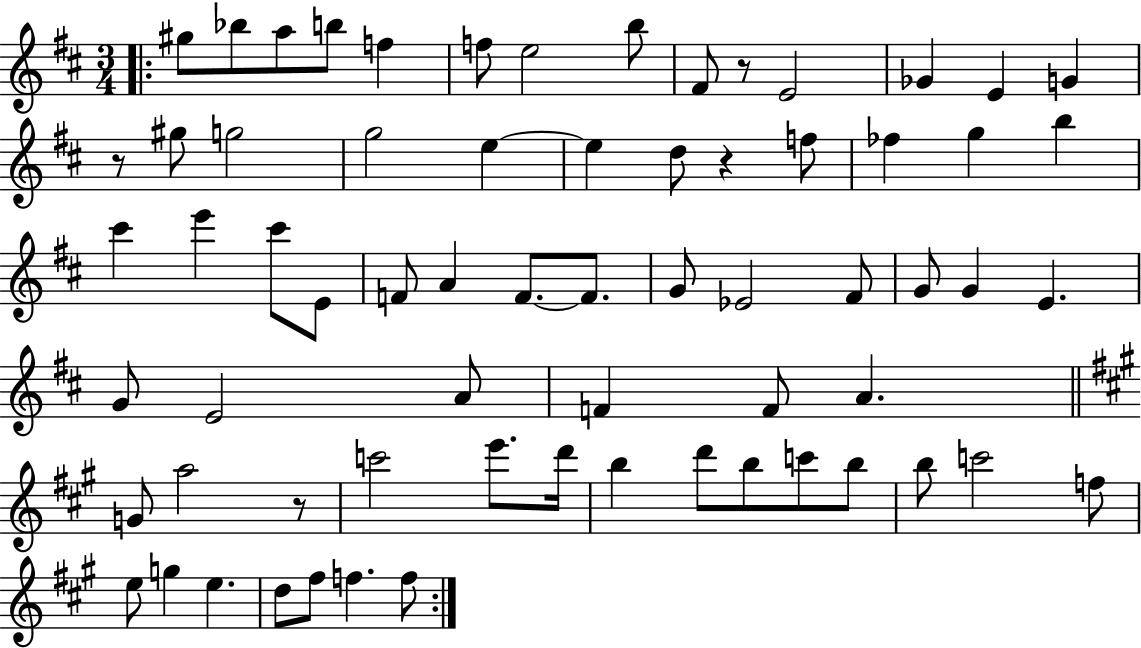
{
  \clef treble
  \numericTimeSignature
  \time 3/4
  \key d \major
  \repeat volta 2 { \bar ".|:" gis''8 bes''8 a''8 b''8 f''4 | f''8 e''2 b''8 | fis'8 r8 e'2 | ges'4 e'4 g'4 | \break r8 gis''8 g''2 | g''2 e''4~ | e''4 d''8 r4 f''8 | fes''4 g''4 b''4 | \break cis'''4 e'''4 cis'''8 e'8 | f'8 a'4 f'8.~ f'8. | g'8 ees'2 fis'8 | g'8 g'4 e'4. | \break g'8 e'2 a'8 | f'4 f'8 a'4. | \bar "||" \break \key a \major g'8 a''2 r8 | c'''2 e'''8. d'''16 | b''4 d'''8 b''8 c'''8 b''8 | b''8 c'''2 f''8 | \break e''8 g''4 e''4. | d''8 fis''8 f''4. f''8 | }
}